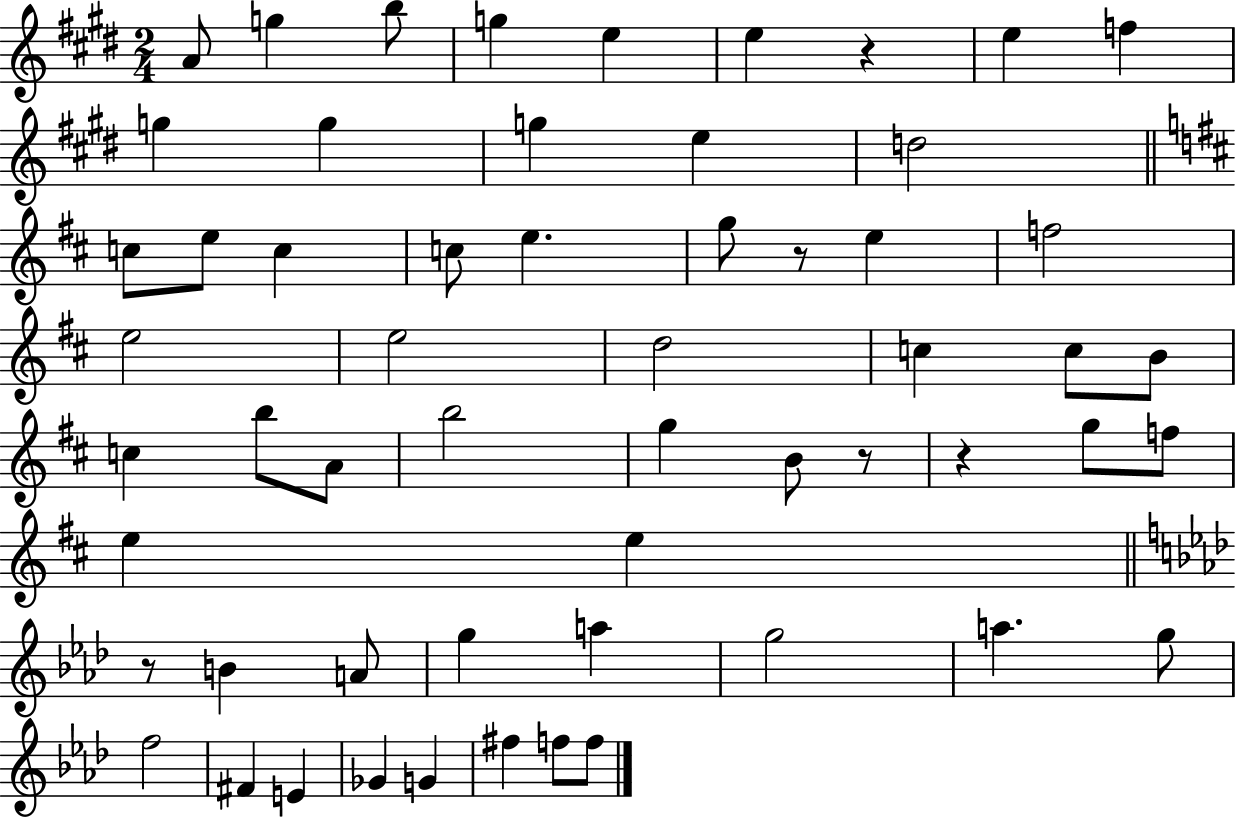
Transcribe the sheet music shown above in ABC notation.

X:1
T:
M:2/4
L:1/8
K:E
A =g2 b | =g2 e2 | e2 z2 | e2 =f2 |
=g2 =g2 | =g2 e2 | =d4 ||
K:D
=c e =c2 | =c e3 | g z e2 | =f4 |
e4 | e4 | d4 | =c2 =c B |
=c2 b A | b4 | g2 B z | z2 g =f |
e2 e2 ||
K:Ab
z =B2 =A | g2 =a2 | g4 | =a3 g |
f4 | ^F2 =E2 | _G2 =G2 | ^f2 =f =f |]